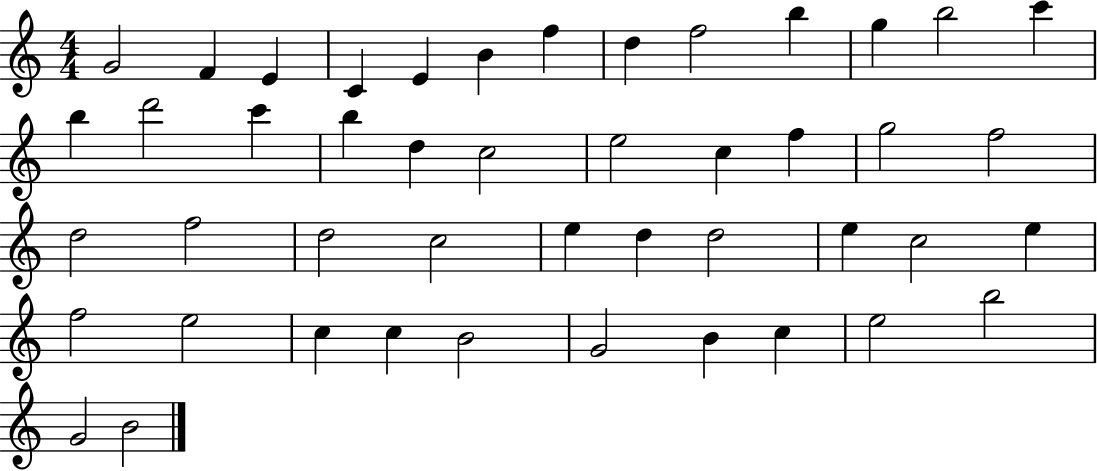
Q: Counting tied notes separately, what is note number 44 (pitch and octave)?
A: B5